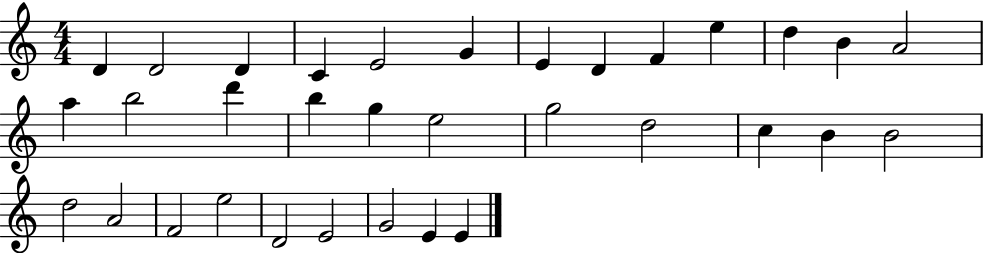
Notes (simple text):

D4/q D4/h D4/q C4/q E4/h G4/q E4/q D4/q F4/q E5/q D5/q B4/q A4/h A5/q B5/h D6/q B5/q G5/q E5/h G5/h D5/h C5/q B4/q B4/h D5/h A4/h F4/h E5/h D4/h E4/h G4/h E4/q E4/q